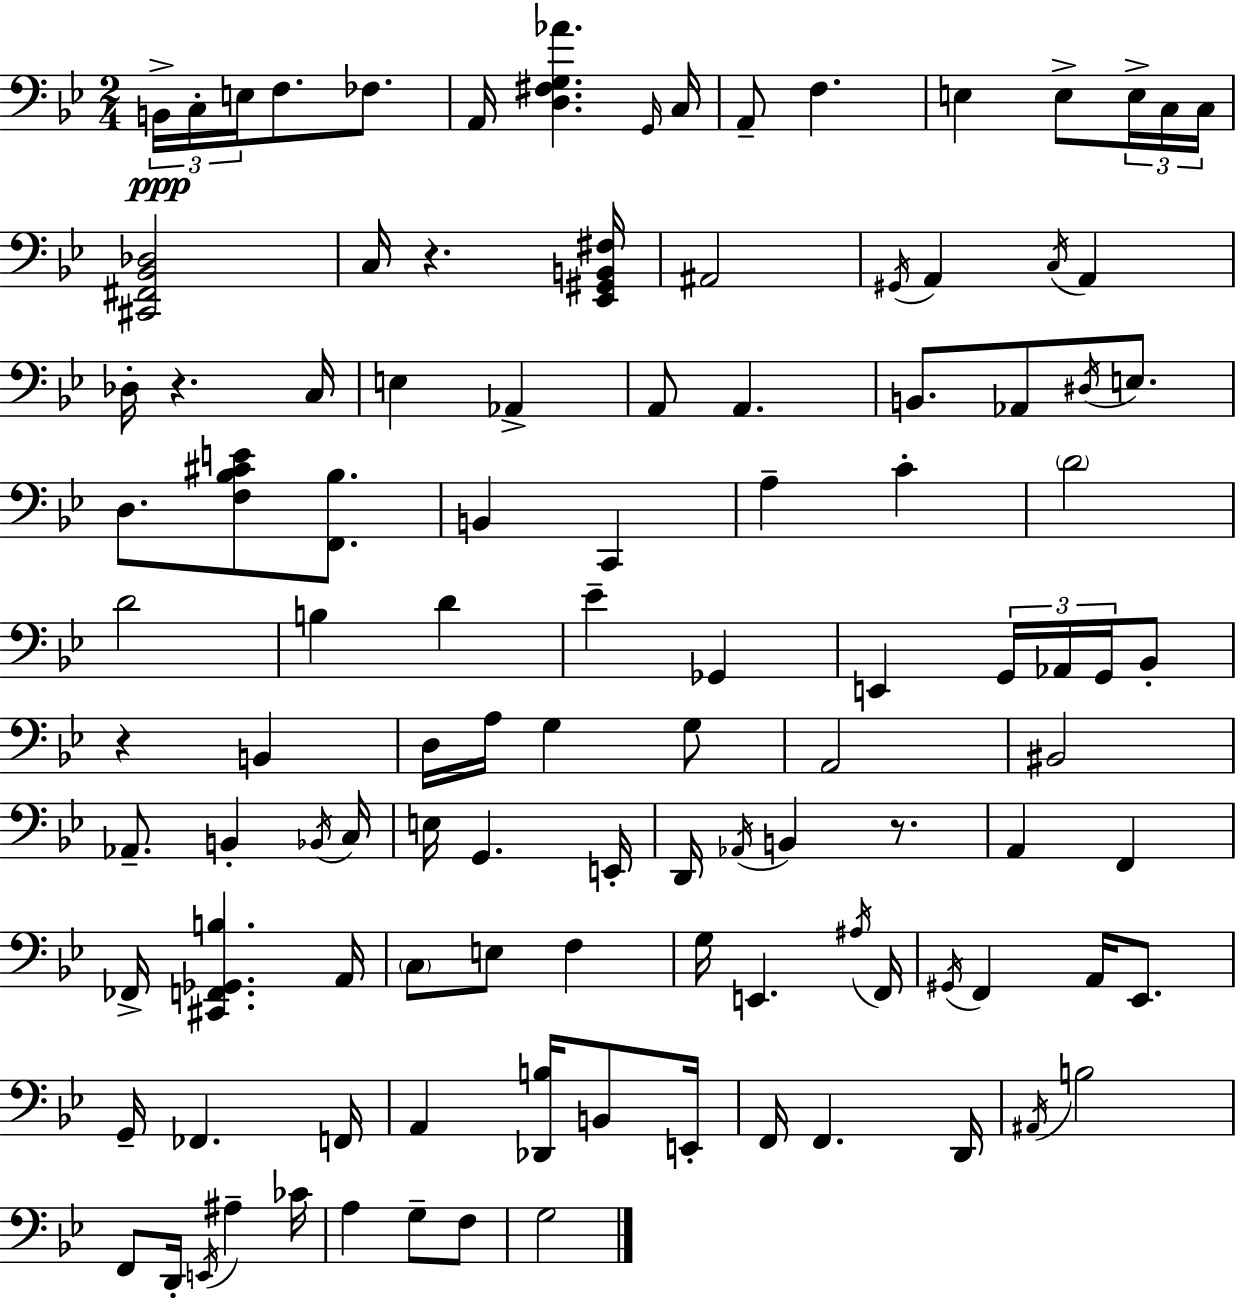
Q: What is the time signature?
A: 2/4